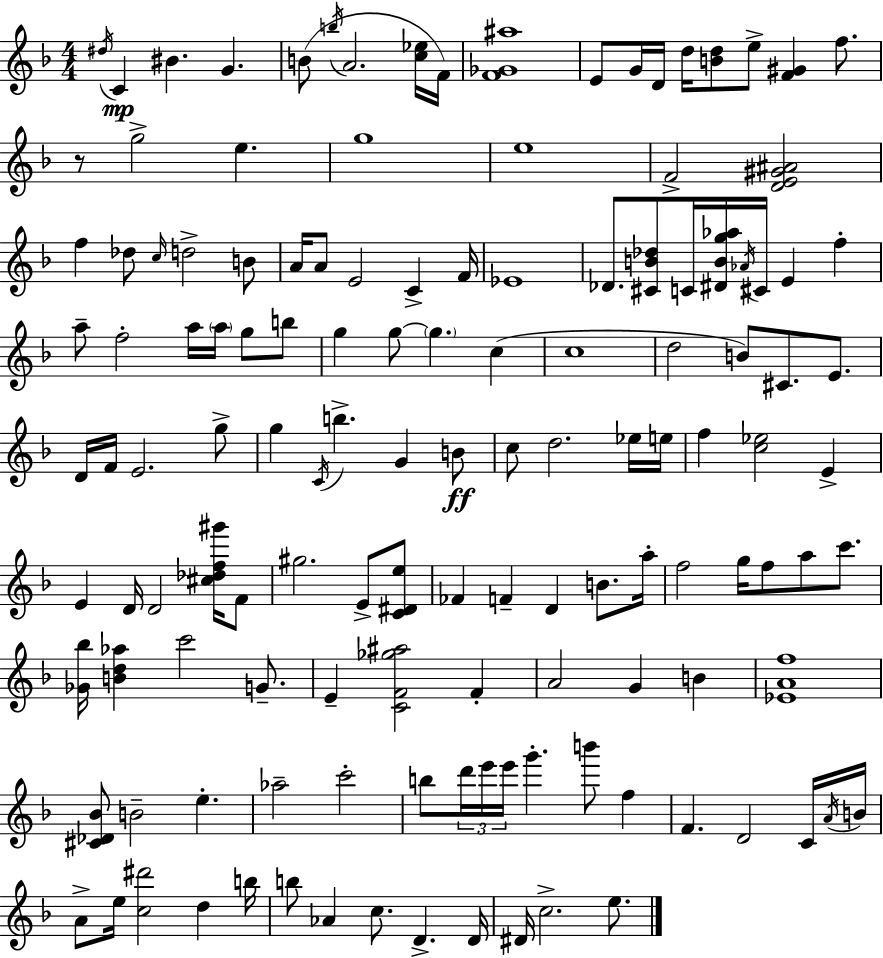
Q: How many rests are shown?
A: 1